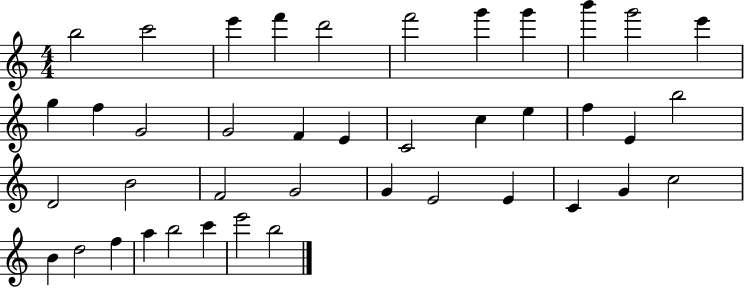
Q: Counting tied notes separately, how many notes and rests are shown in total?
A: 41